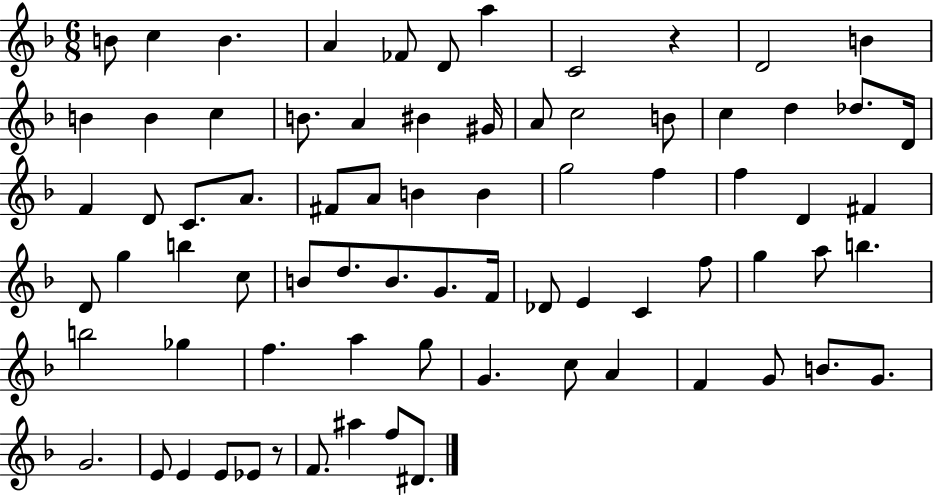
X:1
T:
M:6/8
L:1/8
K:F
=B c2 =B3 | A2 _F D a2 | C4 z2 | D4 =B2 |
=B2 =B2 c2 | =B3/2 A2 ^B2 ^G/2 | A c4 =B | c2 d2 _d3/2 =D/2 |
F2 D C3/2 A3/2 | ^F A =B2 =B2 | g4 f2 | f2 D2 ^F2 |
D g2 =b2 c | =B d3/2 =B3/2 G3/2 F/2 | _D E2 C2 f | g2 a =b3 |
=b4 _g2 | f3 a2 g | G3 c A2 | F2 G =B3/2 G3/2 |
G6 | E E2 E _E z | F3/2 ^a2 f ^D3/2 |]